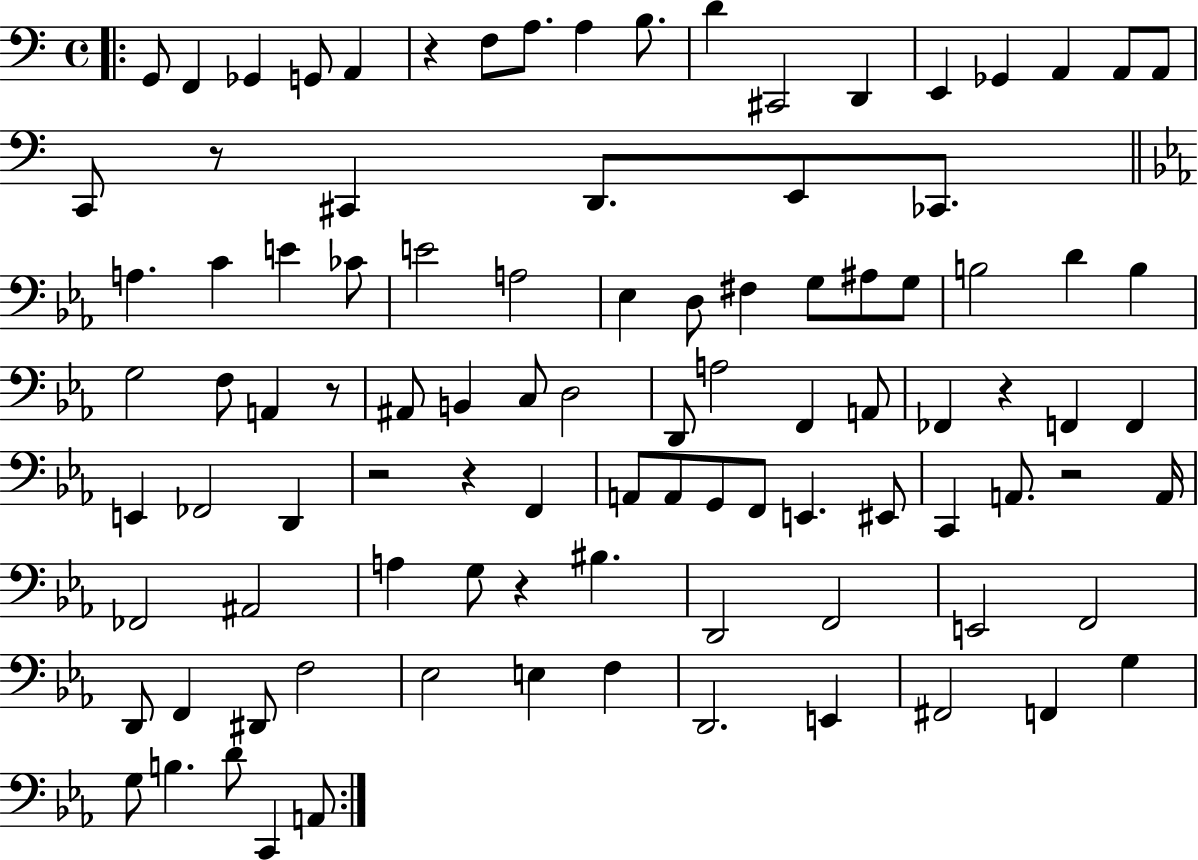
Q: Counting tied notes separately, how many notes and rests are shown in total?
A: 98